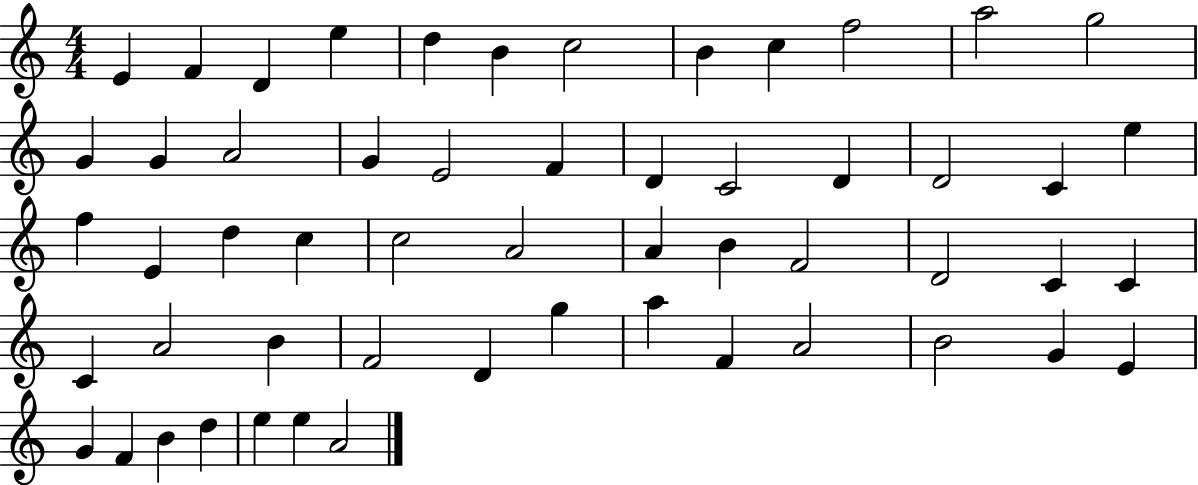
{
  \clef treble
  \numericTimeSignature
  \time 4/4
  \key c \major
  e'4 f'4 d'4 e''4 | d''4 b'4 c''2 | b'4 c''4 f''2 | a''2 g''2 | \break g'4 g'4 a'2 | g'4 e'2 f'4 | d'4 c'2 d'4 | d'2 c'4 e''4 | \break f''4 e'4 d''4 c''4 | c''2 a'2 | a'4 b'4 f'2 | d'2 c'4 c'4 | \break c'4 a'2 b'4 | f'2 d'4 g''4 | a''4 f'4 a'2 | b'2 g'4 e'4 | \break g'4 f'4 b'4 d''4 | e''4 e''4 a'2 | \bar "|."
}